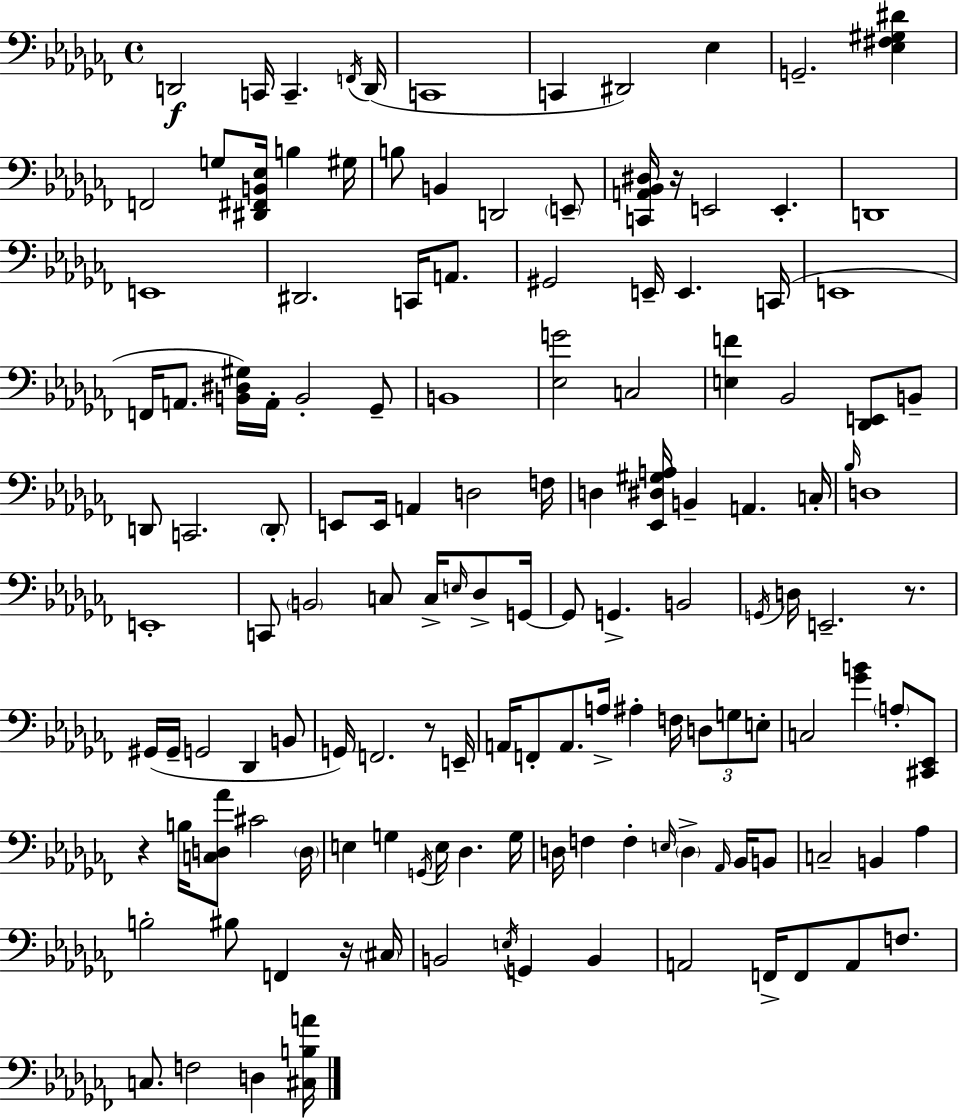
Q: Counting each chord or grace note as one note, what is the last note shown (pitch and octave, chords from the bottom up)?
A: [C#3,B3,A4]